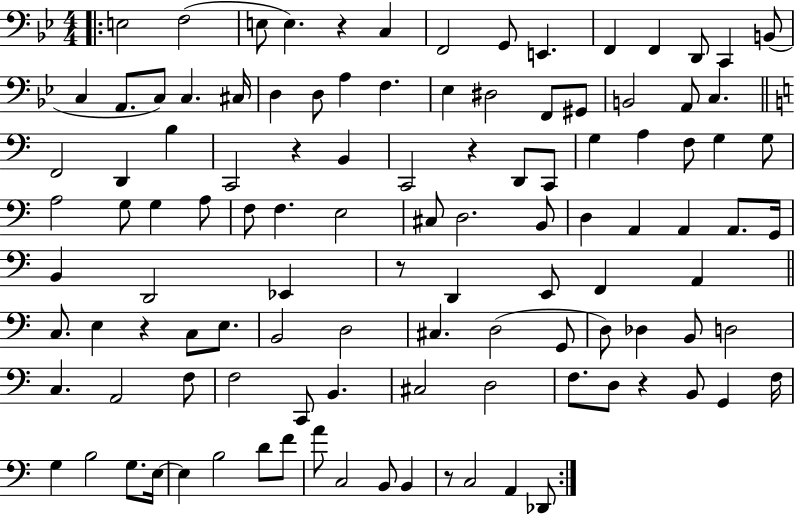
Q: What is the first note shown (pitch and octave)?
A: E3